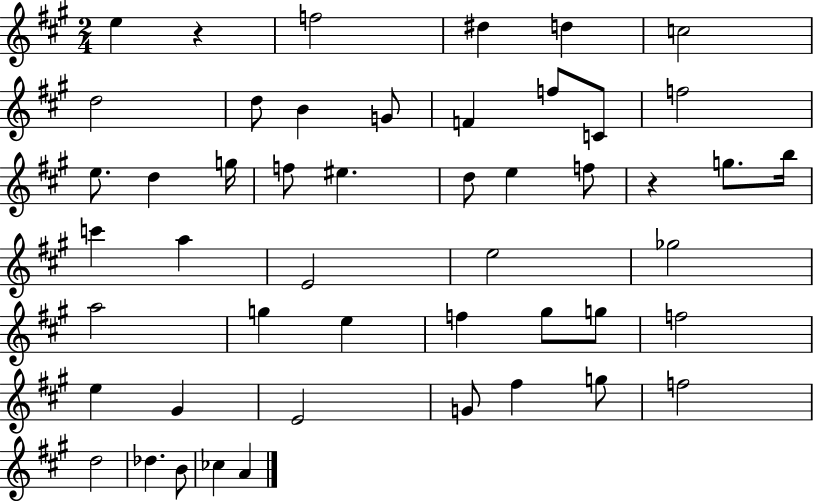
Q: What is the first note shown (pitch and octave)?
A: E5